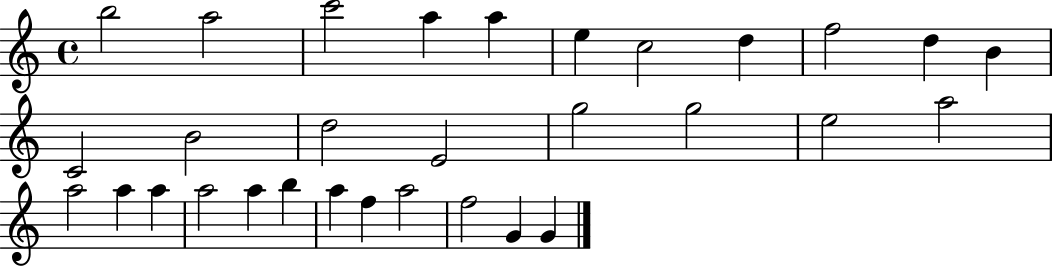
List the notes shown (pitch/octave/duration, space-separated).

B5/h A5/h C6/h A5/q A5/q E5/q C5/h D5/q F5/h D5/q B4/q C4/h B4/h D5/h E4/h G5/h G5/h E5/h A5/h A5/h A5/q A5/q A5/h A5/q B5/q A5/q F5/q A5/h F5/h G4/q G4/q